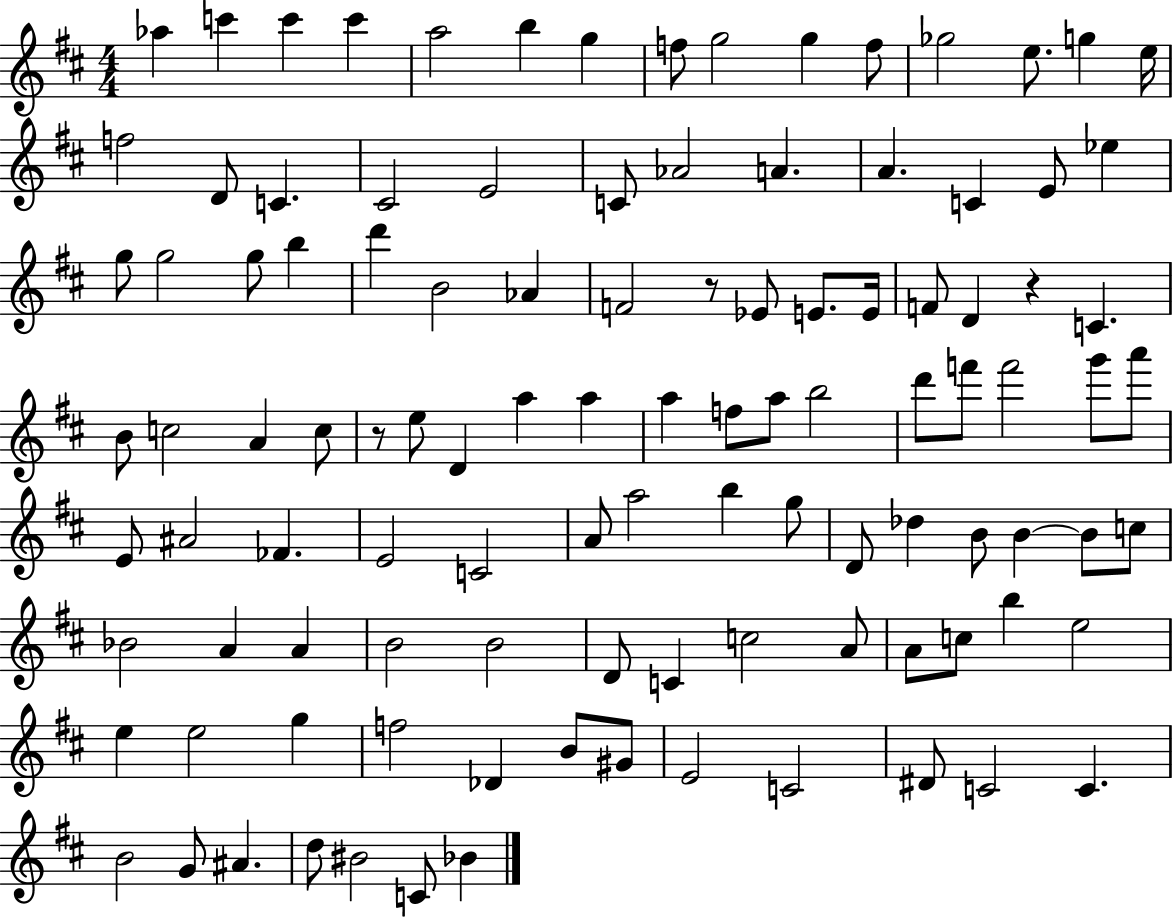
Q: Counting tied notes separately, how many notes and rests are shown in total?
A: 108